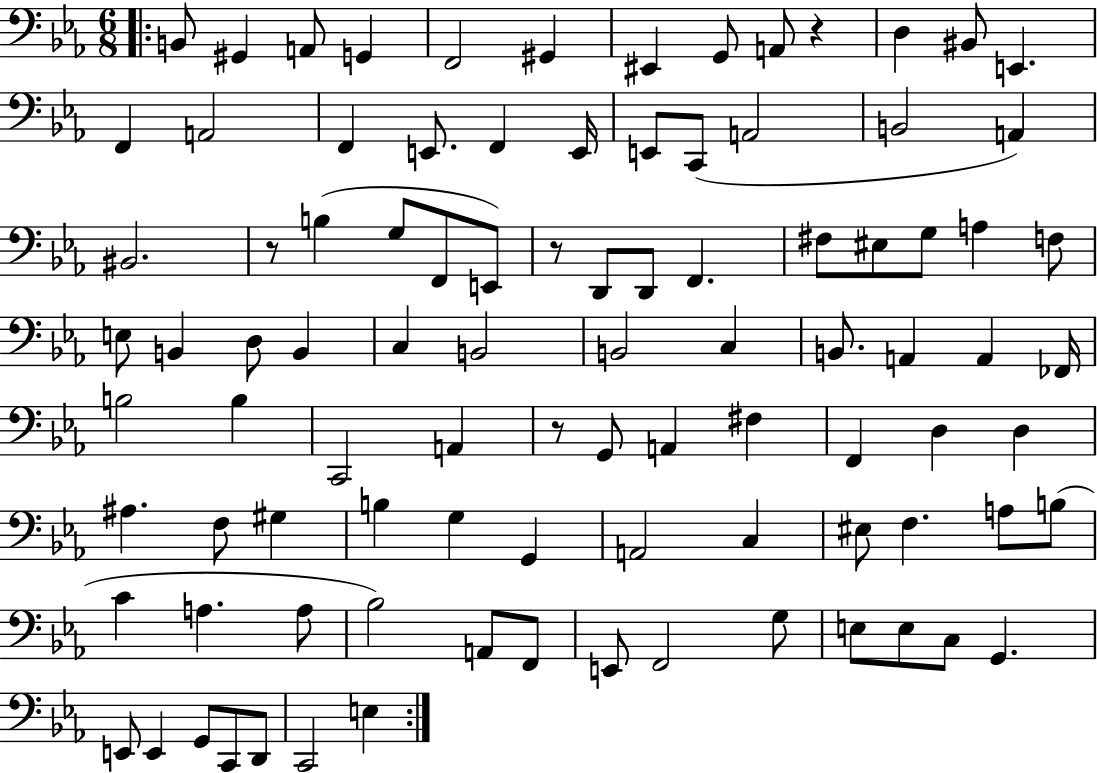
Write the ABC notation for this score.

X:1
T:
M:6/8
L:1/8
K:Eb clef=bass
|: =B,, ^G,,2 =A,, =G,,2 | F,,4 ^G,,2 | ^E,,2 G,, =A,, z2 | D,2 ^B,, =E,,3 |
F,,2 =A,,4 | F,,2 =E,,3/2 F,,2 =E,,/2 | =E,, (C,, =A,,4 | =B,,4 =A,,2) |
^B,,6 | z (=B,2 G, F,, =E,,) | z D,, D,, F,,3 | ^F, ^E, G, =A,2 =F, |
=E, =B,,2 D, =B,,2 | C,2 =B,,4 | =B,,4 C,2 | =B,,3/2 =A,,2 =A,,2 _F,,/2 |
=B,4 =B,2 | C,,4 =A,,2 | z G,, =A,,2 ^F,2 | F,,2 D,2 D,2 |
^A,3 F, ^G,2 | =B,2 G,2 G,,2 | =A,,4 C,2 | ^E, F,3 =A, (=B, |
C2 =A,3 =A, | B,4) =A,, F,, | =E,, F,,4 G, | =E, =E, C, G,,3 |
=E,, =E,,2 G,, C,, D,, | C,,4 =E,2 :|